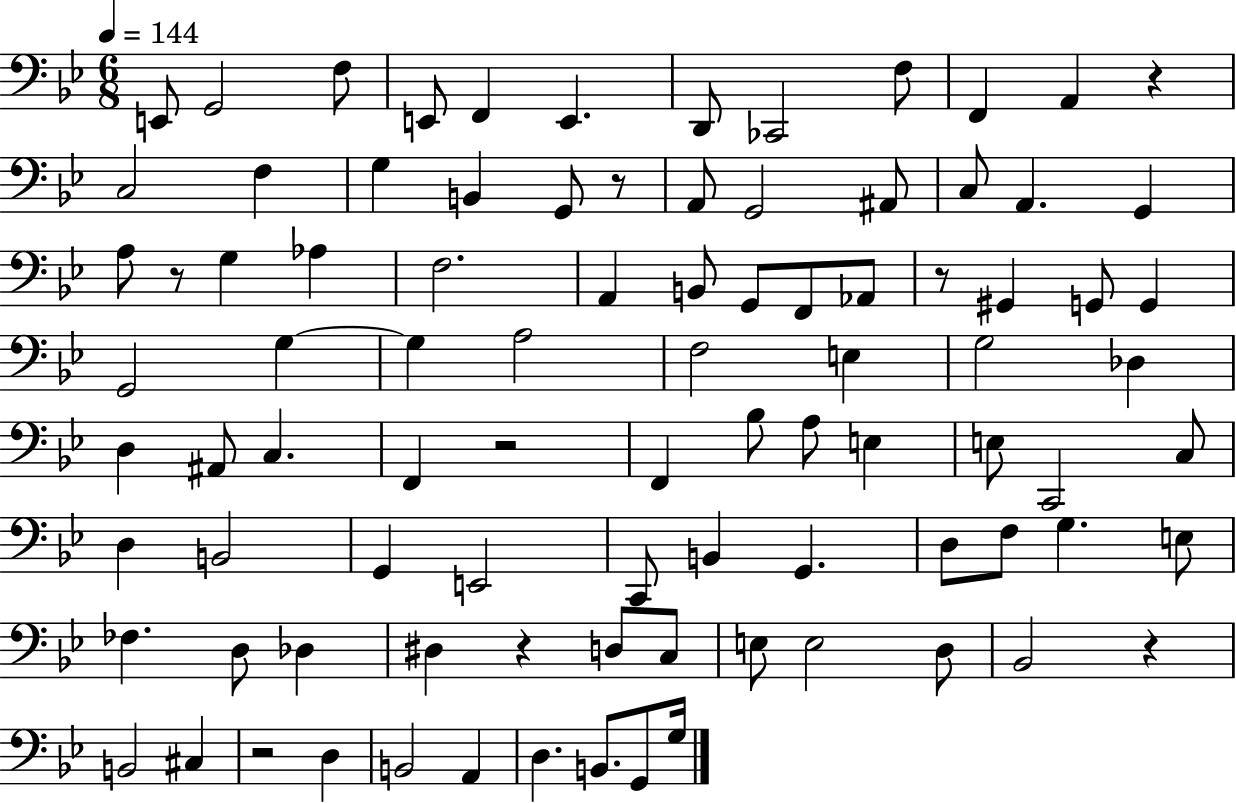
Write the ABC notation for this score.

X:1
T:
M:6/8
L:1/8
Q:1/4=144
K:Bb clef=bass
=E,, G,,4 F, | =E,, F,,2 =E,,3 | D,, _C,,4 F, | F,,2 A,,2 z2 |
C,4 F,2 | G,2 =B,,2 G,, z | A,, G,,4 ^A,, | C, A,,3 G,,2 |
A, z G,2 _A,2 | F,6 | A,,2 =B,, G,, F,, _A,, | z ^G,,2 =G,, =G,,2 |
G,,4 G,2- | G,2 A,4 | F,4 =E,2 | G,4 _D,2 |
D,2 ^A,, C,3 | F,,2 z4 | F,,2 B, A, =E,2 | =E, C,,4 C, |
D,2 =B,,4 | G,,2 =E,,4 | C,, =B,,2 G,,3 | D, F, G,3 =E, |
_F,3 D, _D,2 | ^D,2 z2 =D, C, | =E, =E,4 D, | B,,4 z2 |
=B,,4 ^C,2 | z4 D,2 | =B,,4 A,,2 | D,3 =B,,3/2 G,, G,/2 |]